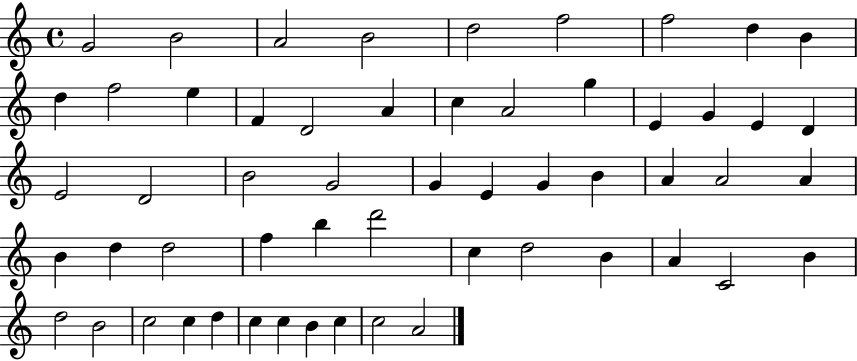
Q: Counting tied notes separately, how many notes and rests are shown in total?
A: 56